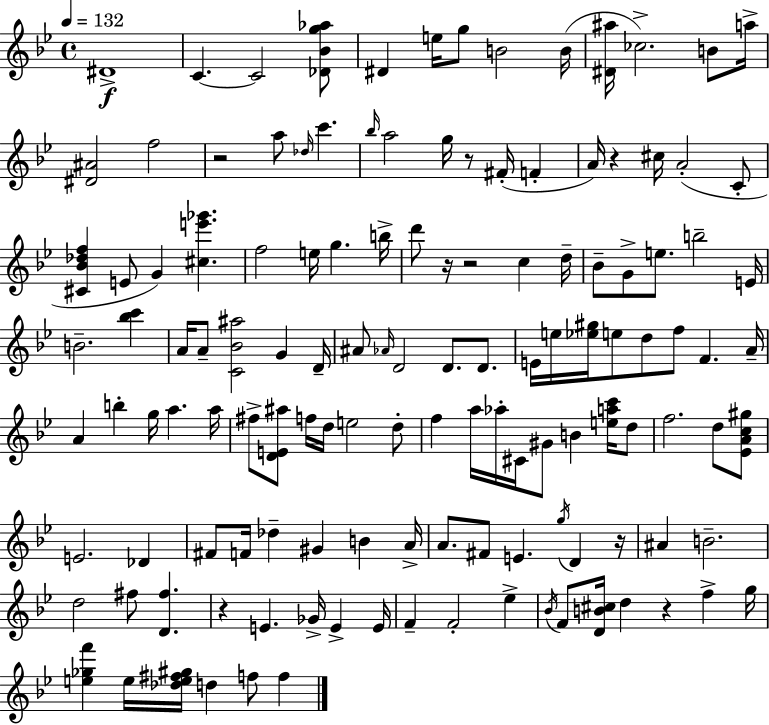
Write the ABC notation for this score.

X:1
T:
M:C
L:1/8
Q:1/4=132
K:Gm
!f!!accent!^D8 | C3- C4 [_DBg_a] | ^D2 =e/2 g =B4 (=B/2 | [^D^a]/2 !accent!_c6) =B !accent!=a/2 |
[^D^A]4 f4 | z4 a {_d/2} c'3 | {b/2} a4 g/2 z (.^F/2 .=F2 | A/2) z2 ^c/2 (.A4 .=C |
[^CB_df]2 =E G2) [^c=e'_g']3 | f4 =e/2 g3 !accent!=b/2 | d' z/2 z4 c2 !tenuto!d/2 | !tenuto!B !accent!G =e3/2 !tenuto!=b4 =E/2 |
!tenuto!=B6 [_bc']2 | A/2 !tenuto!A [CB^a]4 G2 !tenuto!D/2 | ^A {_A/2} D4 D3/2 D3/2 | =E/2 =e/2 [_e^g]/2 =e d f F3 !tenuto!A/2 |
A2 .=b2 g/2 a3 a/2 | !accent!^f [D=E^a] =f/2 d/2 =e4 .d | f2 a/2 ._a/2 ^C/2 ^G =B2 [=e=a=c']/2 d | f6 d [EAc^g] |
=E6 _D2 | ^F =F/2 !tenuto!_d2 ^G2 =B2 !accent!A/2 | A3/2 ^F =E3 {/g/2} D2 z/2 | ^A2 !tenuto!=B6 |
d4 ^f [D^f]3 | z2 =E3 !accent!_G/2 !accent!=E2 =E/2 | !tenuto!F2 .F4 !accent!e2 | {/B/2} F [D=B^c]/2 d2 z2 !accent!f2 g/2 |
[=e_gf']2 =e/2 [_d=e^f^g]/2 =d2 =f =f2 |]